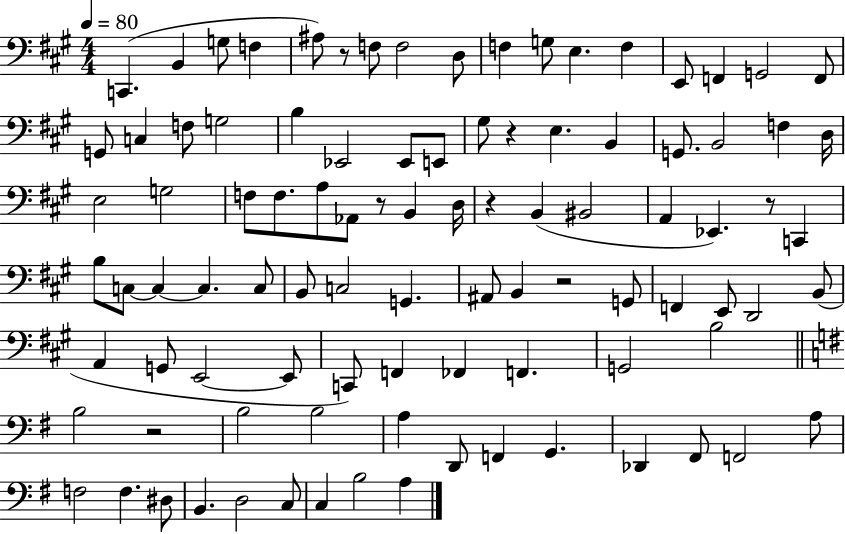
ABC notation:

X:1
T:
M:4/4
L:1/8
Q:1/4=80
K:A clef=bass
(=C,,3 B,,2 =G, =F,2 | ^A,) z =F, =F,4 D, | =F,2 =G, E,3 =F,2 | E,, =F,,2 =G,,4 =F,, |
=G,, =C,2 =F, =G,4 | B,2 _E,,4 _E,, =E,, | G, z2 E,3 B,,2 | =G,,3/2 B,,4 =F,2 D,/2 |
E,4 =G,4 | =F, =F,3/2 A, _A,, z B,,2 D,/2 | z2 (B,,2 ^B,,4 | A,,2 _E,,3) z =C,,2 |
B, =C,- =C,2- =C,3 =C, | B,, =C,4 =G,,3 | ^A,, B,,2 z4 =G,, | =F,,2 E,, D,,4 (B,, |
A,,2 =G,, E,,4- E,, | =C,,) =F,,2 _F,,2 =F,,3 | =G,,4 B,4 ||
K:Em clef=bass
B,4 z4 | B,4 B,4 | A,2 D,, =F,,2 G,,3 | _D,,2 F,, =F,,4 A, |
=F,4 =F,3 ^D, | B,,3 D,4 C, | C,2 B,4 A,2 |]